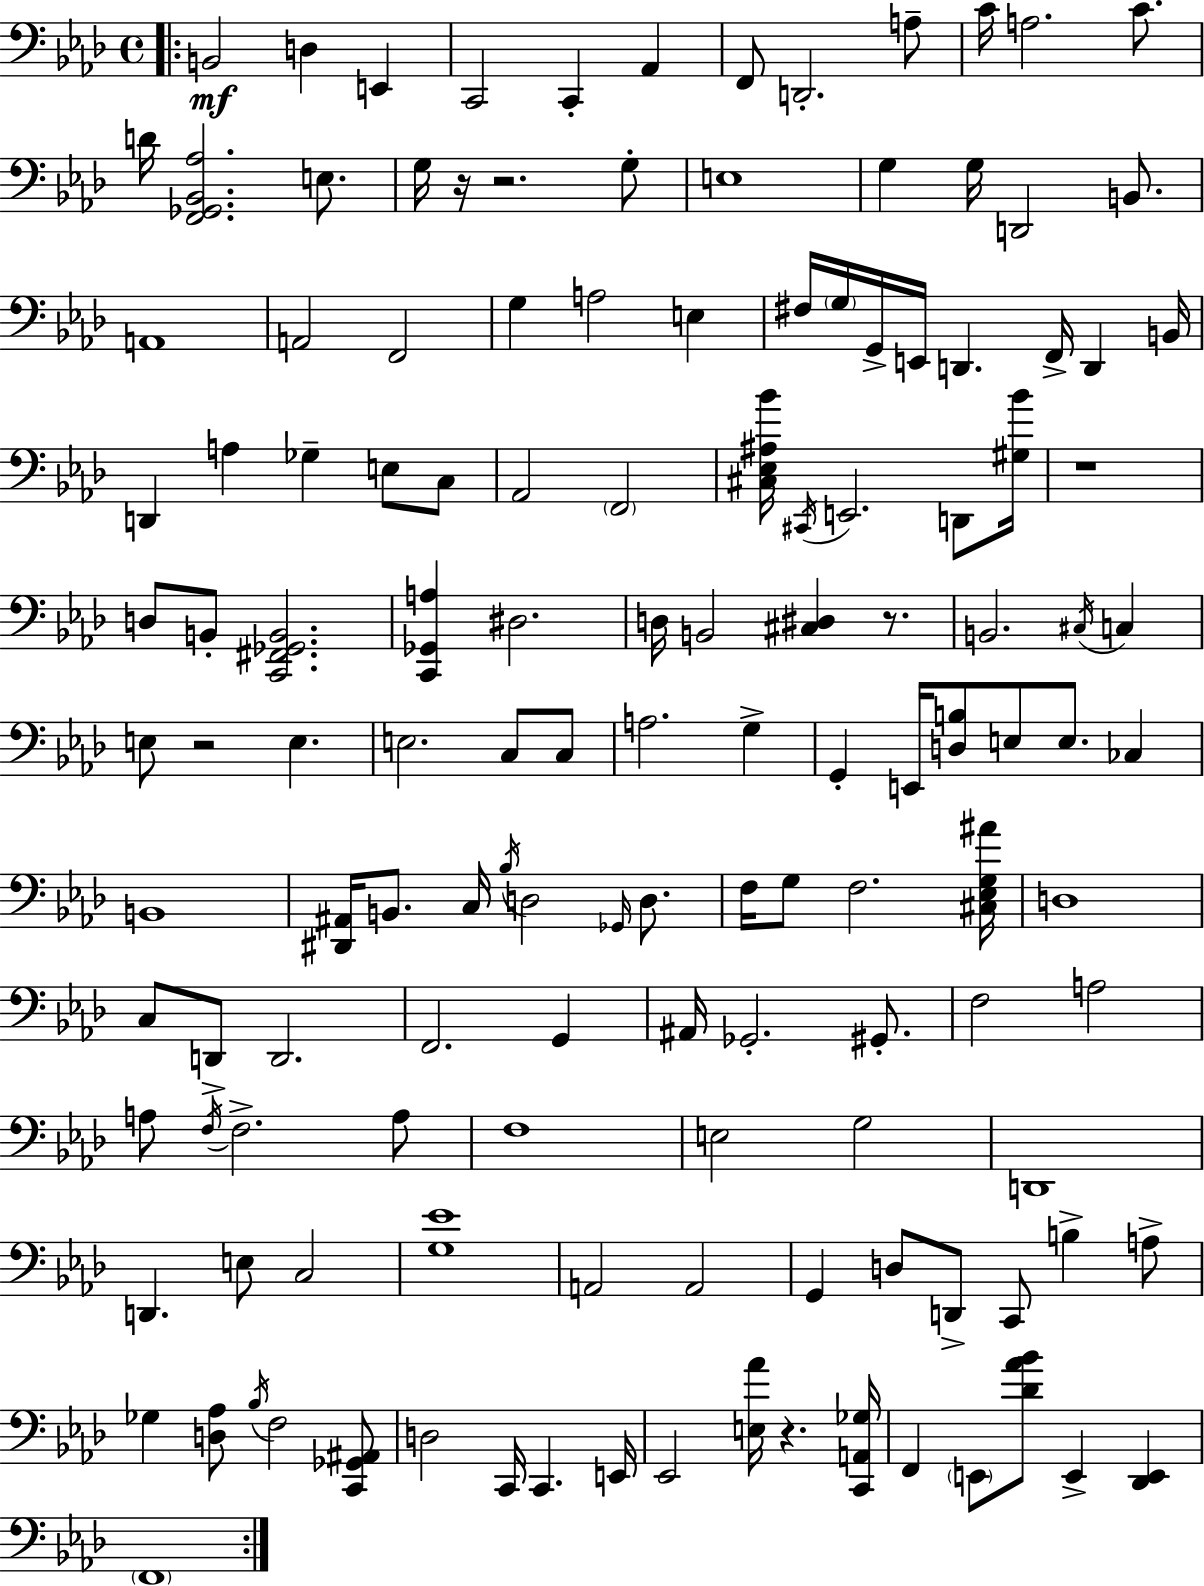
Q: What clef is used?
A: bass